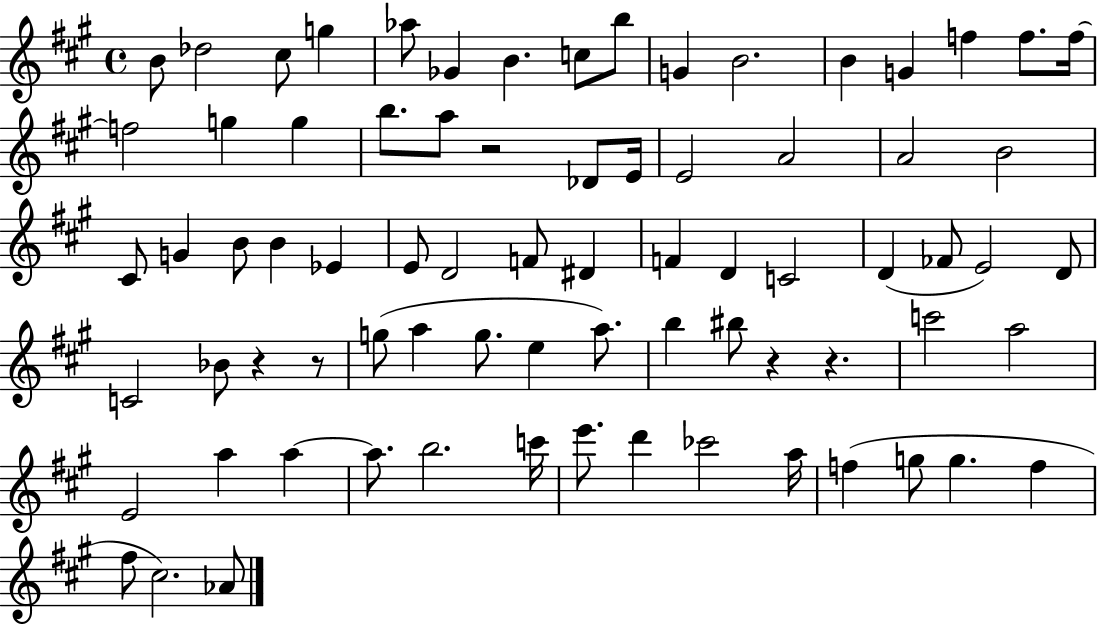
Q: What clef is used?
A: treble